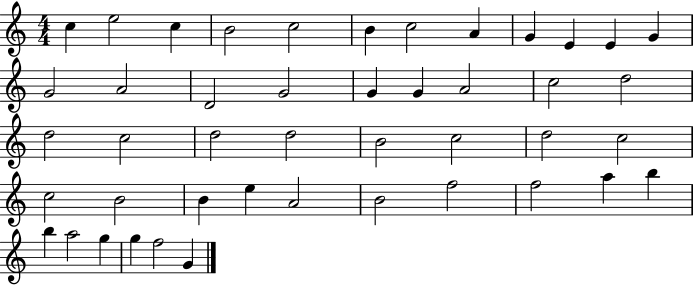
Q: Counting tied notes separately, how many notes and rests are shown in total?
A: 45